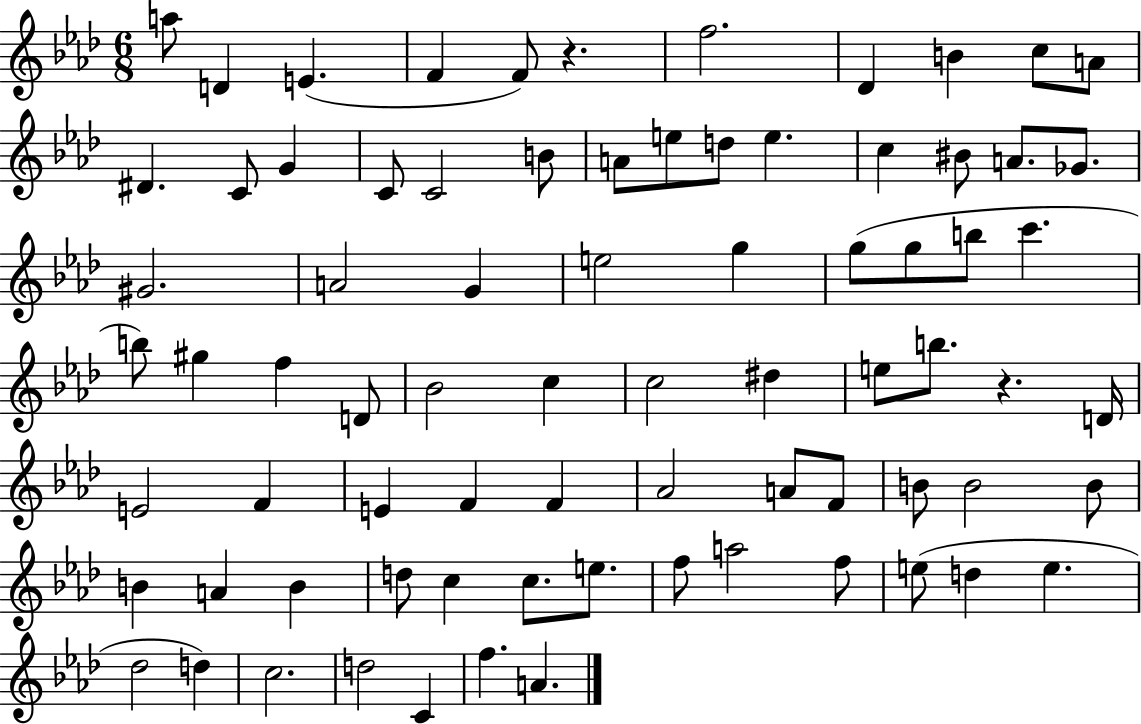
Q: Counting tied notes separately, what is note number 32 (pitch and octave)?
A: B5